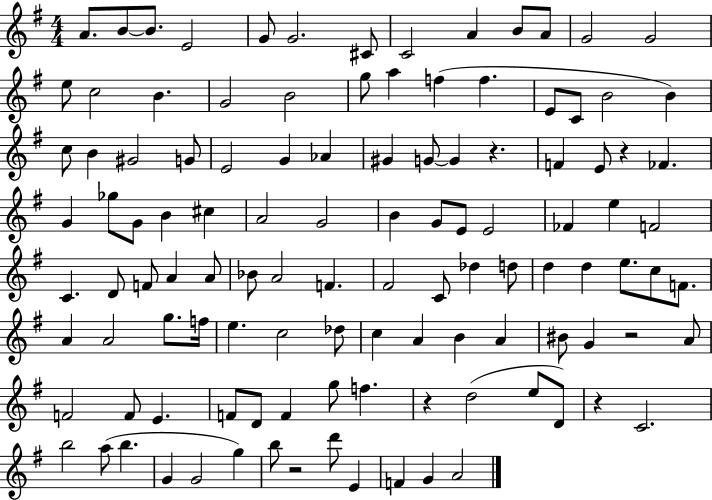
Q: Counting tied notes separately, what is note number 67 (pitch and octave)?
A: D5